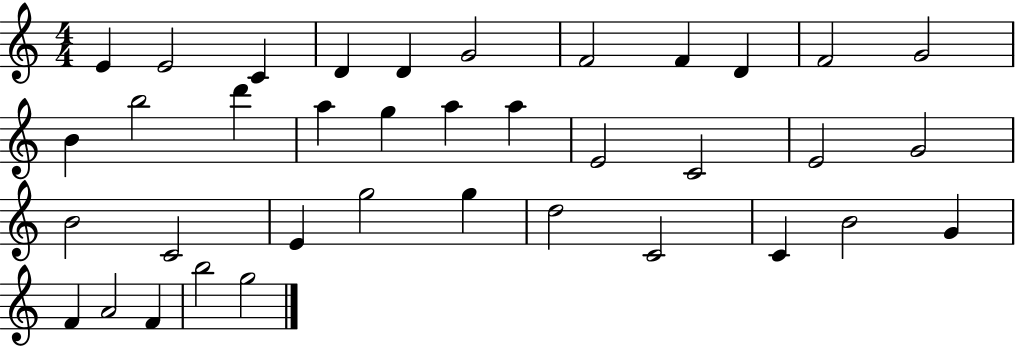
E4/q E4/h C4/q D4/q D4/q G4/h F4/h F4/q D4/q F4/h G4/h B4/q B5/h D6/q A5/q G5/q A5/q A5/q E4/h C4/h E4/h G4/h B4/h C4/h E4/q G5/h G5/q D5/h C4/h C4/q B4/h G4/q F4/q A4/h F4/q B5/h G5/h